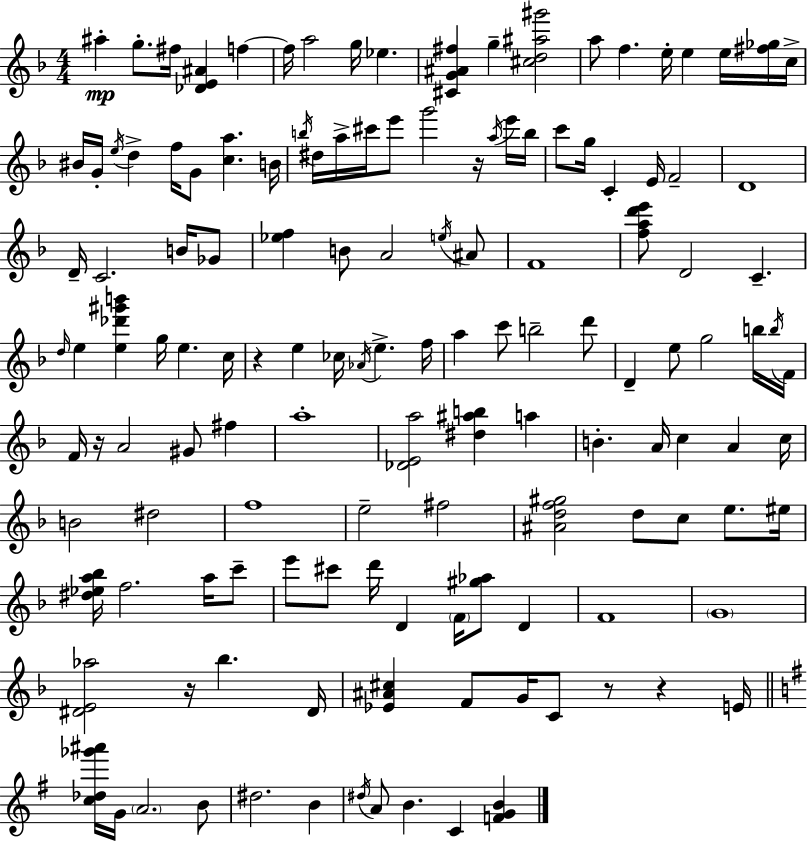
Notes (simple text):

A#5/q G5/e. F#5/s [Db4,E4,A#4]/q F5/q F5/s A5/h G5/s Eb5/q. [C#4,G4,A#4,F#5]/q G5/q [C#5,D5,A#5,G#6]/h A5/e F5/q. E5/s E5/q E5/s [F#5,Gb5]/s C5/s B#4/s G4/s {E5/s} D5/q F5/s G4/e [C5,A5]/q. B4/s {B5/s} D#5/s A5/s C#6/s E6/e G6/h R/s {A5/s} E6/s B5/s C6/e G5/s C4/q E4/s F4/h D4/w D4/s C4/h. B4/s Gb4/e [Eb5,F5]/q B4/e A4/h {E5/s} A#4/e F4/w [F5,A5,D6,E6]/e D4/h C4/q. {D5/s} E5/q [E5,Db6,G#6,B6]/q G5/s E5/q. C5/s R/q E5/q Cb5/s {Ab4/s} E5/q. F5/s A5/q C6/e B5/h D6/e D4/q E5/e G5/h B5/s {B5/s} F4/s F4/s R/s A4/h G#4/e F#5/q A5/w [Db4,E4,A5]/h [D#5,A#5,B5]/q A5/q B4/q. A4/s C5/q A4/q C5/s B4/h D#5/h F5/w E5/h F#5/h [A#4,D5,F5,G#5]/h D5/e C5/e E5/e. E#5/s [D#5,Eb5,A5,Bb5]/s F5/h. A5/s C6/e E6/e C#6/e D6/s D4/q F4/s [G#5,Ab5]/e D4/q F4/w G4/w [D#4,E4,Ab5]/h R/s Bb5/q. D#4/s [Eb4,A#4,C#5]/q F4/e G4/s C4/e R/e R/q E4/s [C5,Db5,Gb6,A#6]/s G4/s A4/h. B4/e D#5/h. B4/q {D#5/s} A4/e B4/q. C4/q [F4,G4,B4]/q